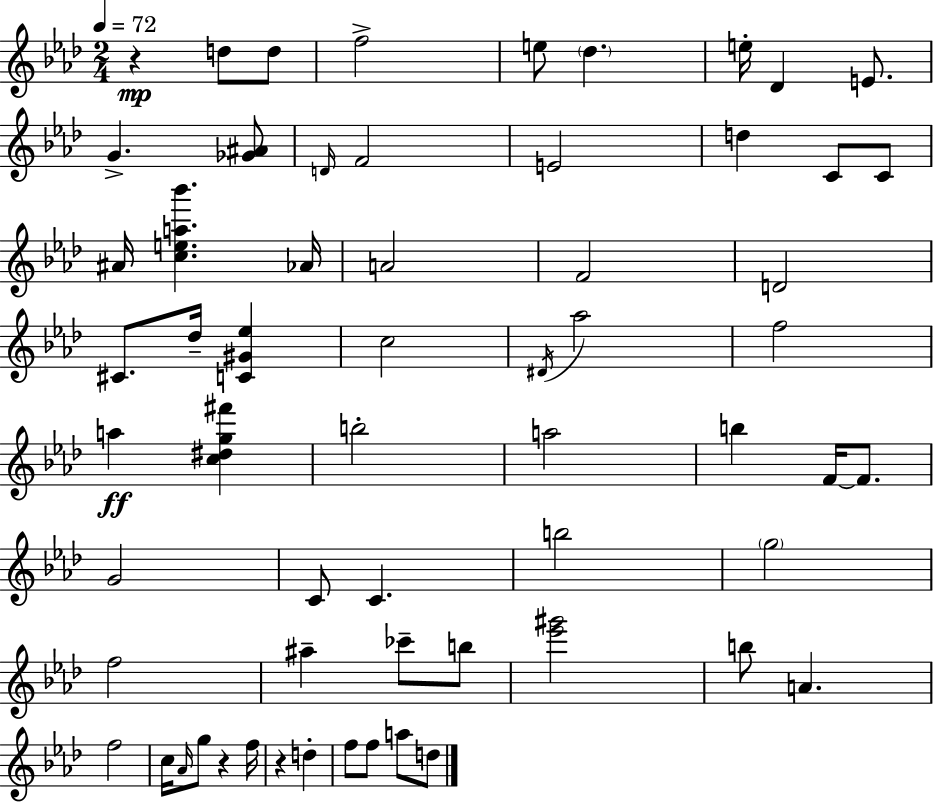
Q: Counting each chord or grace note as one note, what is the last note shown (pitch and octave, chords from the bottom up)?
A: D5